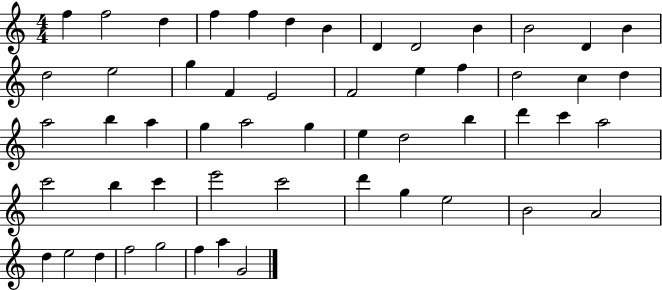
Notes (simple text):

F5/q F5/h D5/q F5/q F5/q D5/q B4/q D4/q D4/h B4/q B4/h D4/q B4/q D5/h E5/h G5/q F4/q E4/h F4/h E5/q F5/q D5/h C5/q D5/q A5/h B5/q A5/q G5/q A5/h G5/q E5/q D5/h B5/q D6/q C6/q A5/h C6/h B5/q C6/q E6/h C6/h D6/q G5/q E5/h B4/h A4/h D5/q E5/h D5/q F5/h G5/h F5/q A5/q G4/h